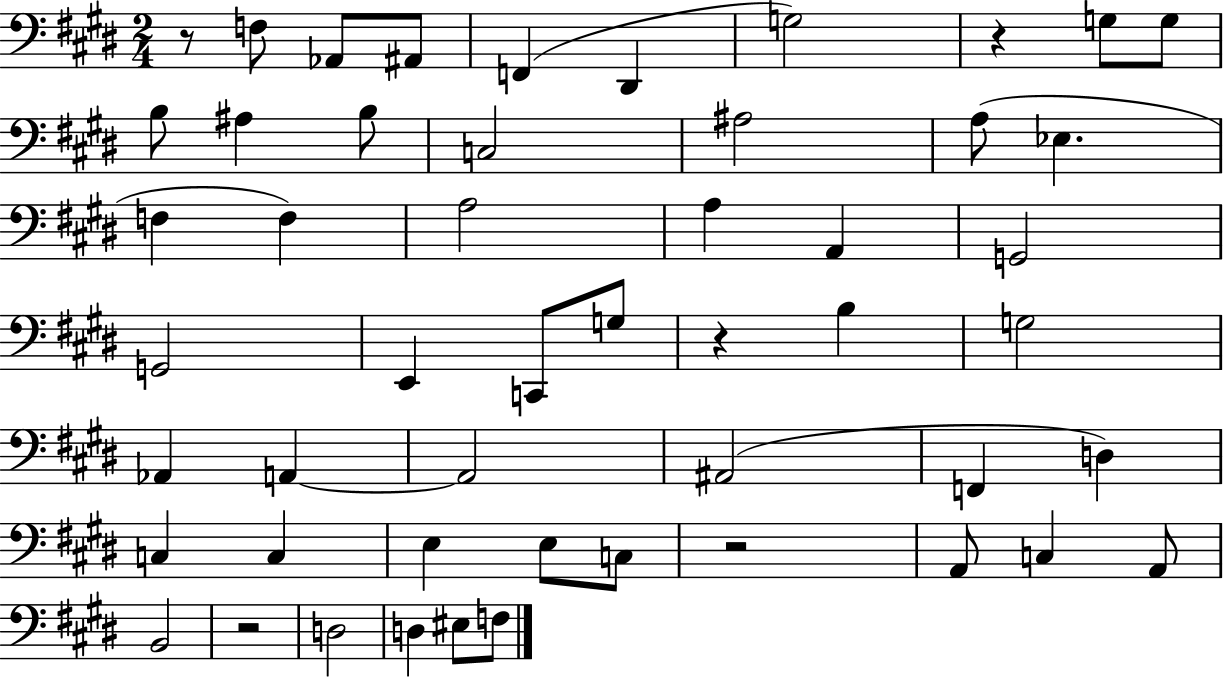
X:1
T:
M:2/4
L:1/8
K:E clef=bass
z =F, _A,, ^A,, | (=F,,2 D,,2 | =G,4) | z2 =G, =G, |
B, ^A,2 B, | =C,4 | ^A,4 | (A, _E,3 |
=F,2 =F,2) | A,4 | A,2 A,,2 | =G,,4 |
=G,,4 | E,,2 =C,, =G, | z2 B,2 | =G,4 |
_A,,2 =A,,2- | A,,4 | (^A,,4 | =F,,2 =D,2) |
=C,2 =C,2 | E,2 E, =C, | z4 | A,, =C,2 A,, |
B,,4 | z4 | =D,4 | =D,2 ^E, =F, |]